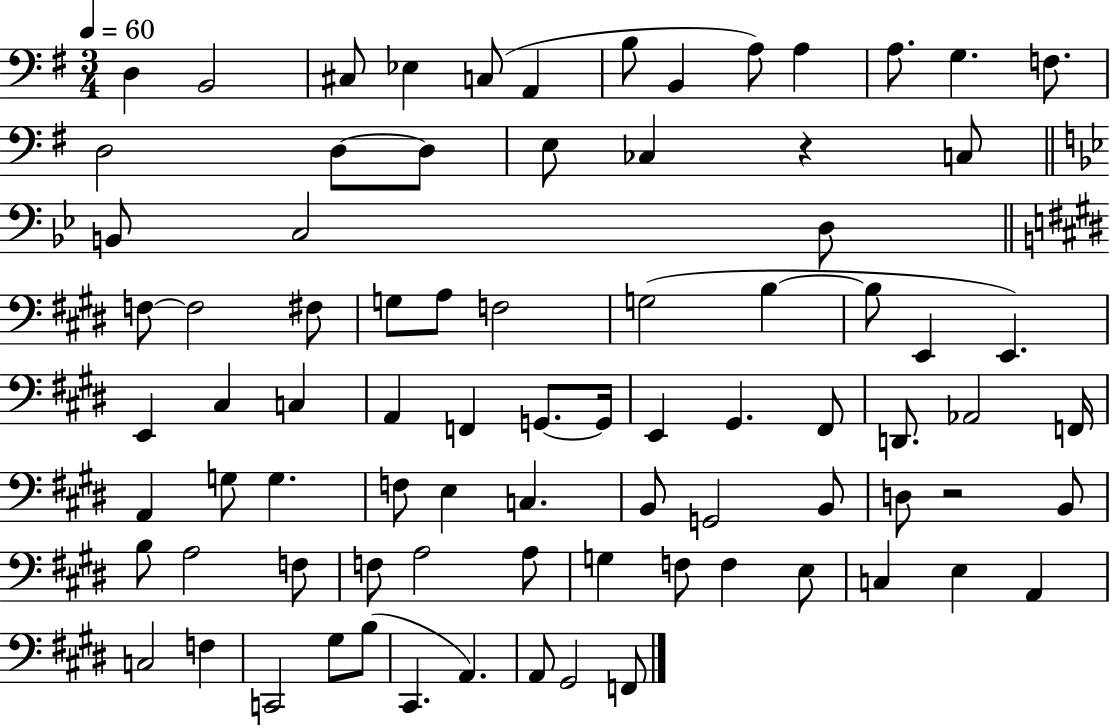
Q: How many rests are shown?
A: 2